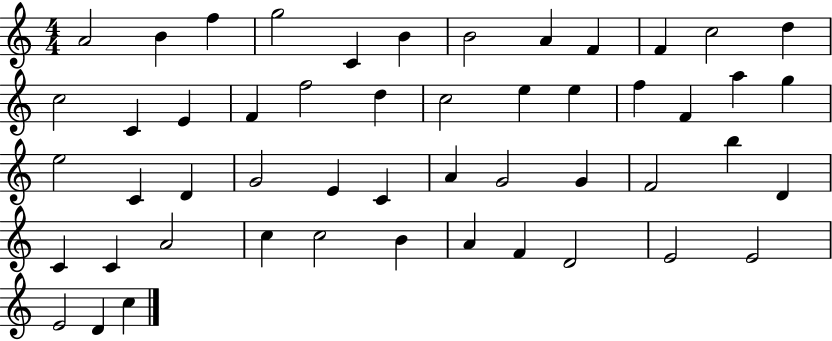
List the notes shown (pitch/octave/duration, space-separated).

A4/h B4/q F5/q G5/h C4/q B4/q B4/h A4/q F4/q F4/q C5/h D5/q C5/h C4/q E4/q F4/q F5/h D5/q C5/h E5/q E5/q F5/q F4/q A5/q G5/q E5/h C4/q D4/q G4/h E4/q C4/q A4/q G4/h G4/q F4/h B5/q D4/q C4/q C4/q A4/h C5/q C5/h B4/q A4/q F4/q D4/h E4/h E4/h E4/h D4/q C5/q